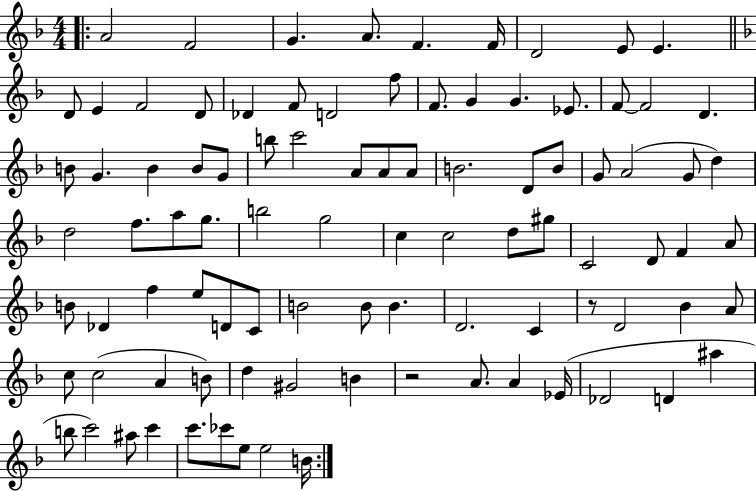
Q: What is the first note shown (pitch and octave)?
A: A4